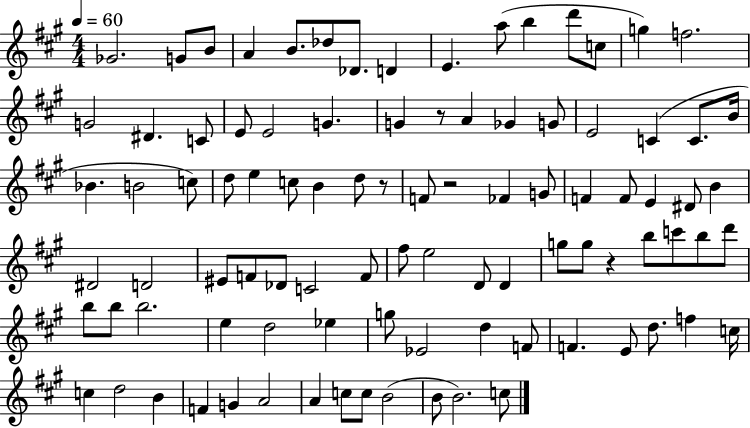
Gb4/h. G4/e B4/e A4/q B4/e. Db5/e Db4/e. D4/q E4/q. A5/e B5/q D6/e C5/e G5/q F5/h. G4/h D#4/q. C4/e E4/e E4/h G4/q. G4/q R/e A4/q Gb4/q G4/e E4/h C4/q C4/e. B4/s Bb4/q. B4/h C5/e D5/e E5/q C5/e B4/q D5/e R/e F4/e R/h Fb4/q G4/e F4/q F4/e E4/q D#4/e B4/q D#4/h D4/h E#4/e F4/e Db4/e C4/h F4/e F#5/e E5/h D4/e D4/q G5/e G5/e R/q B5/e C6/e B5/e D6/e B5/e B5/e B5/h. E5/q D5/h Eb5/q G5/e Eb4/h D5/q F4/e F4/q. E4/e D5/e. F5/q C5/s C5/q D5/h B4/q F4/q G4/q A4/h A4/q C5/e C5/e B4/h B4/e B4/h. C5/e